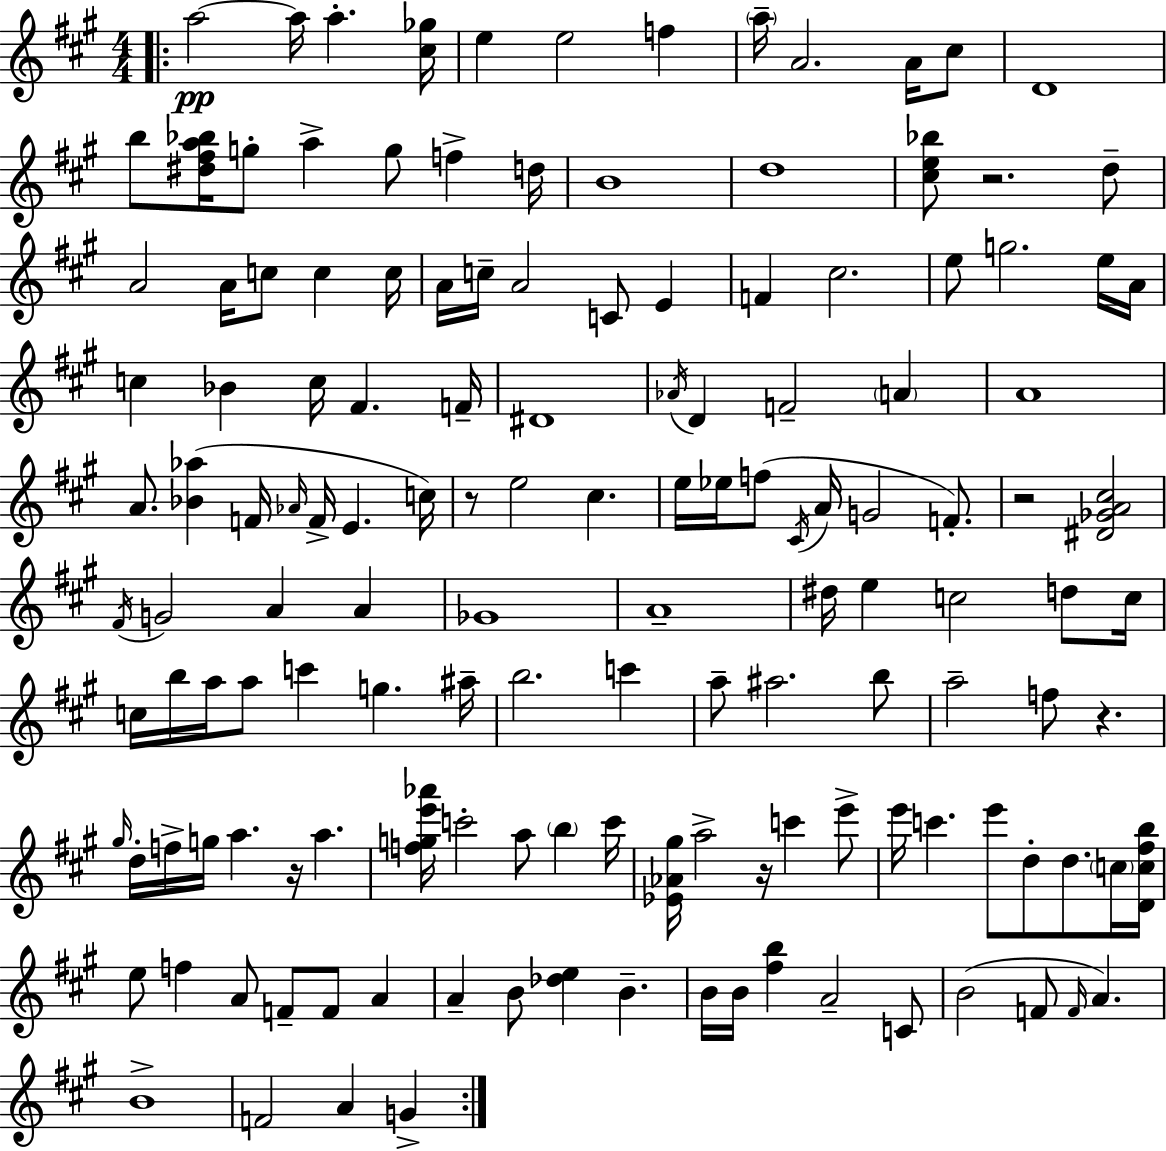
{
  \clef treble
  \numericTimeSignature
  \time 4/4
  \key a \major
  \repeat volta 2 { \bar ".|:" a''2~\pp a''16 a''4.-. <cis'' ges''>16 | e''4 e''2 f''4 | \parenthesize a''16-- a'2. a'16 cis''8 | d'1 | \break b''8 <dis'' fis'' a'' bes''>16 g''8-. a''4-> g''8 f''4-> d''16 | b'1 | d''1 | <cis'' e'' bes''>8 r2. d''8-- | \break a'2 a'16 c''8 c''4 c''16 | a'16 c''16-- a'2 c'8 e'4 | f'4 cis''2. | e''8 g''2. e''16 a'16 | \break c''4 bes'4 c''16 fis'4. f'16-- | dis'1 | \acciaccatura { aes'16 } d'4 f'2-- \parenthesize a'4 | a'1 | \break a'8. <bes' aes''>4( f'16 \grace { aes'16 } f'16-> e'4. c''16) | r8 e''2 cis''4. | e''16 ees''16 f''8( \acciaccatura { cis'16 } a'16 g'2 f'8.-.) | r2 <dis' ges' a' cis''>2 | \break \acciaccatura { fis'16 } g'2 a'4 a'4 | ges'1 | a'1-- | dis''16 e''4 c''2 d''8 c''16 | \break c''16 b''16 a''16 a''8 c'''4 g''4. ais''16-- | b''2. c'''4 | a''8-- ais''2. b''8 | a''2-- f''8 r4. | \break \grace { gis''16 } d''16-. f''16-> g''16 a''4. r16 a''4. | <f'' g'' e''' aes'''>16 c'''2-. a''8 \parenthesize b''4 c'''16 | <ees' aes' gis''>16 a''2-> r16 c'''4 e'''8-> | e'''16 c'''4. e'''8 d''8-. d''8. \parenthesize c''16 <d' c'' fis'' b''>16 | \break e''8 f''4 a'8 f'8-- f'8 a'4 | a'4-- b'8 <des'' e''>4 b'4.-- | b'16 b'16 <fis'' b''>4 a'2-- c'8 | b'2( f'8 \grace { f'16 } a'4.) | \break b'1-> | f'2 a'4 g'4-> | }
}